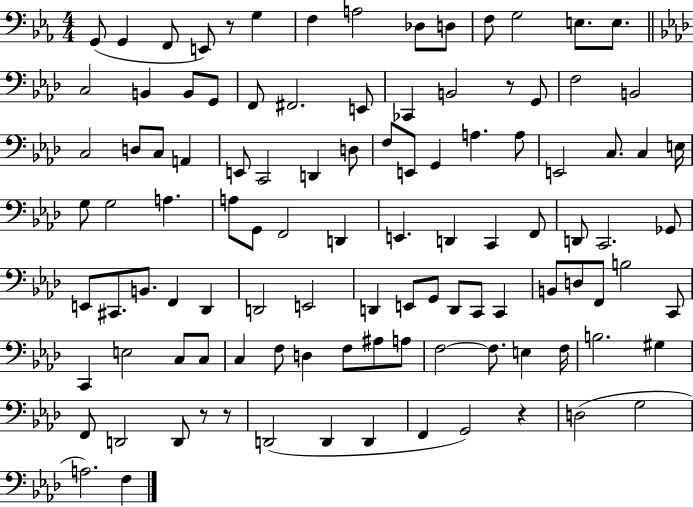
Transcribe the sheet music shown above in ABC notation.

X:1
T:
M:4/4
L:1/8
K:Eb clef=bass
(G,, G,,2 F,, =E,,) z G,2 | F,2 =A,4 _D, =D, | F, G,4 =E,3/2 =E,3/2 ||
K:Ab clef=bass
C,4 =B,,2 =B,, G,, | F,, ^F,,6 =E,, | _C,,2 =B,,4 z G,, | F,4 =B,,4 |
C,4 =D, C, =A,,2 | =E,, C,,4 =D,,2 =D, | F, =E,, G,,2 =A,3 =A, | =E,,4 C,3/2 C,2 =E,/2 |
G, G,4 =A,3 | =A, G,, F,,4 =D,,2 | =E,,3 =D,,2 C,,2 F,, | =D,, C,,6 _G,, |
=E,, ^C,,3/2 =B,,3/2 F,,2 D,,2 | =D,,4 =E,,4 | =D,,2 =E,, G,, =D,, C,, C,,2 | =B,, =D, F,, =B,4 C,, |
C,,2 =E,4 C, C, | C,2 F, =D,2 F, ^A, =A, | F,4- F,3/2 =E,2 F,/2 | =B,6 ^G,2 |
F,, =D,,4 =D,, z z | (=D,,4 =D,,2 =D,,2 | F,,2 G,,4) z2 | (=D,4 G,4 |
=A,6) F,2 |]